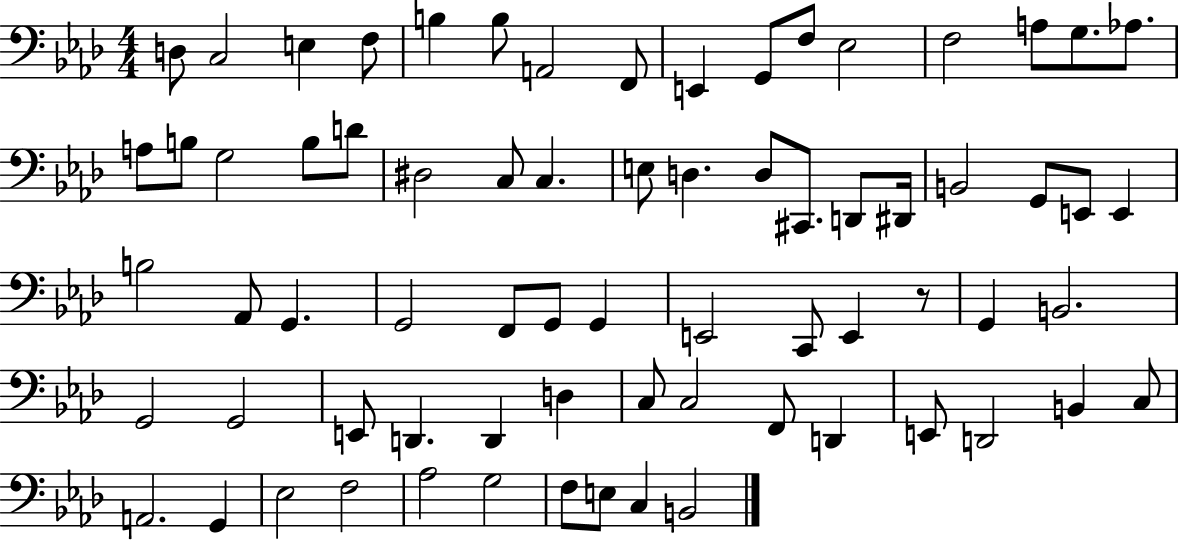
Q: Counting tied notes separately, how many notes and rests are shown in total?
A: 71